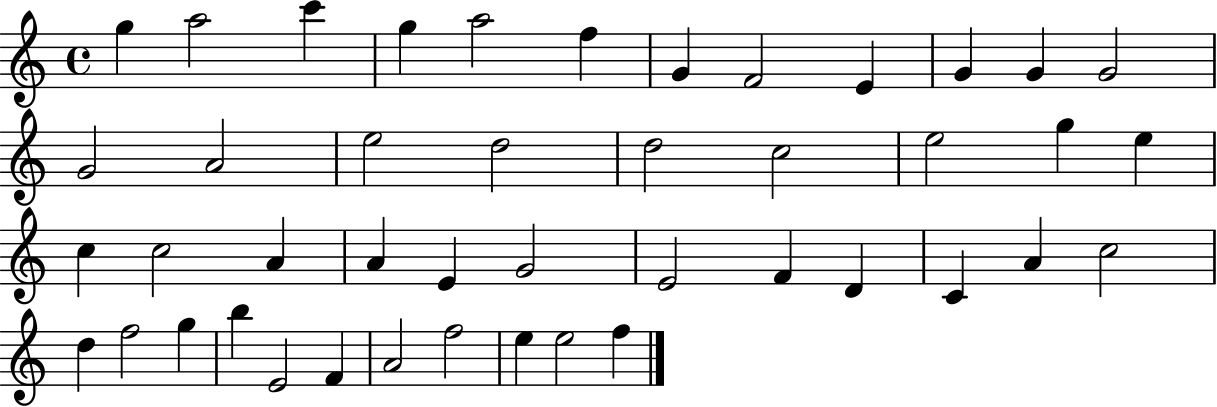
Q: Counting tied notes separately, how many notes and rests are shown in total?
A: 44